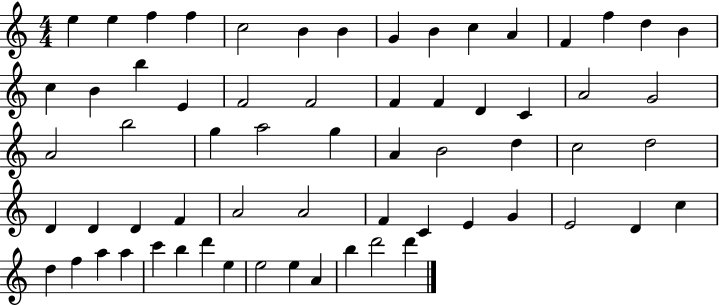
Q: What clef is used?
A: treble